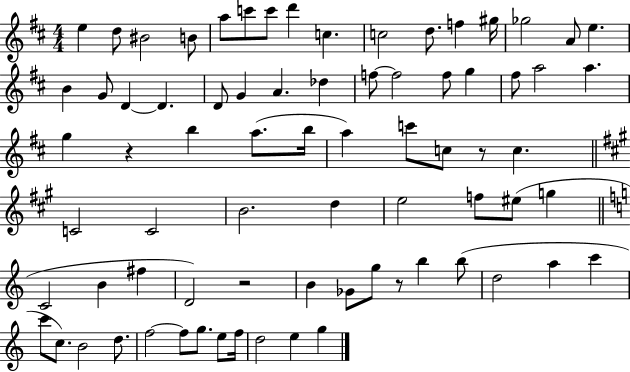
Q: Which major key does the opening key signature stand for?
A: D major